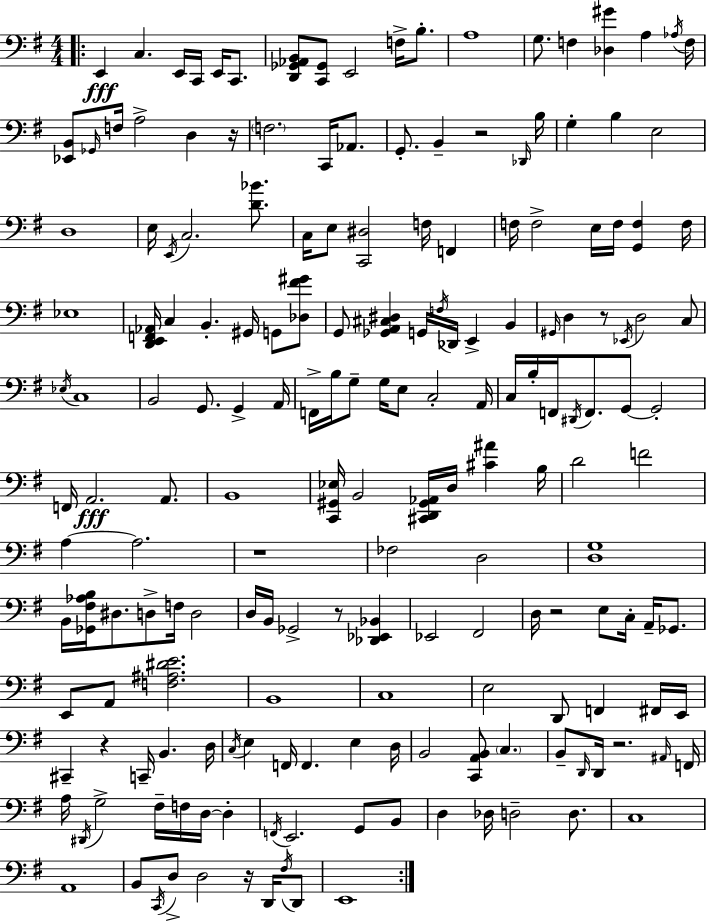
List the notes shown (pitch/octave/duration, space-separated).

E2/q C3/q. E2/s C2/s E2/s C2/e. [D2,Gb2,Ab2,B2]/e [C2,Gb2]/e E2/h F3/s B3/e. A3/w G3/e. F3/q [Db3,G#4]/q A3/q {Ab3/s} F3/s [Eb2,B2]/e {Gb2/s} F3/s A3/h D3/q R/s F3/h. C2/s Ab2/e. G2/e. B2/q R/h {Db2/s} B3/s G3/q B3/q E3/h D3/w E3/s {E2/s} C3/h. [D4,Bb4]/e. C3/s E3/e [C2,D#3]/h F3/s F2/q F3/s F3/h E3/s F3/s [G2,F3]/q F3/s Eb3/w [D2,E2,F2,Ab2]/s C3/q B2/q. G#2/s G2/e [Db3,F#4,G#4]/e G2/e [Gb2,A2,C#3,D#3]/q G2/s {F3/s} Db2/s E2/q B2/q {G#2/s} D3/q R/e {Eb2/s} D3/h C3/e {Eb3/s} C3/w B2/h G2/e. G2/q A2/s F2/s B3/s G3/e G3/s E3/e C3/h A2/s C3/s B3/s F2/s {D#2/s} F2/e. G2/e G2/h F2/s A2/h. A2/e. B2/w [C2,G#2,Eb3]/s B2/h [C#2,D2,G#2,Ab2]/s D3/s [C#4,A#4]/q B3/s D4/h F4/h A3/q A3/h. R/w Fb3/h D3/h [D3,G3]/w B2/s [Gb2,F#3,Ab3,B3]/s D#3/e. D3/e F3/s D3/h D3/s B2/s Gb2/h R/e [Db2,Eb2,Bb2]/q Eb2/h F#2/h D3/s R/h E3/e C3/s A2/s Gb2/e. E2/e A2/e [F3,A#3,D#4,E4]/h. B2/w C3/w E3/h D2/e F2/q F#2/s E2/s C#2/q R/q C2/s B2/q. D3/s {C3/s} E3/q F2/s F2/q. E3/q D3/s B2/h [C2,A2,B2]/e C3/q. B2/e {D2/s} D2/s R/h. {A#2/s} F2/s A3/s {D#2/s} G3/h F#3/s F3/s D3/s D3/q {F2/s} E2/h. G2/e B2/e D3/q Db3/s D3/h D3/e. C3/w A2/w B2/e {C2/s} D3/e D3/h R/s D2/s {F#3/s} D2/e E2/w